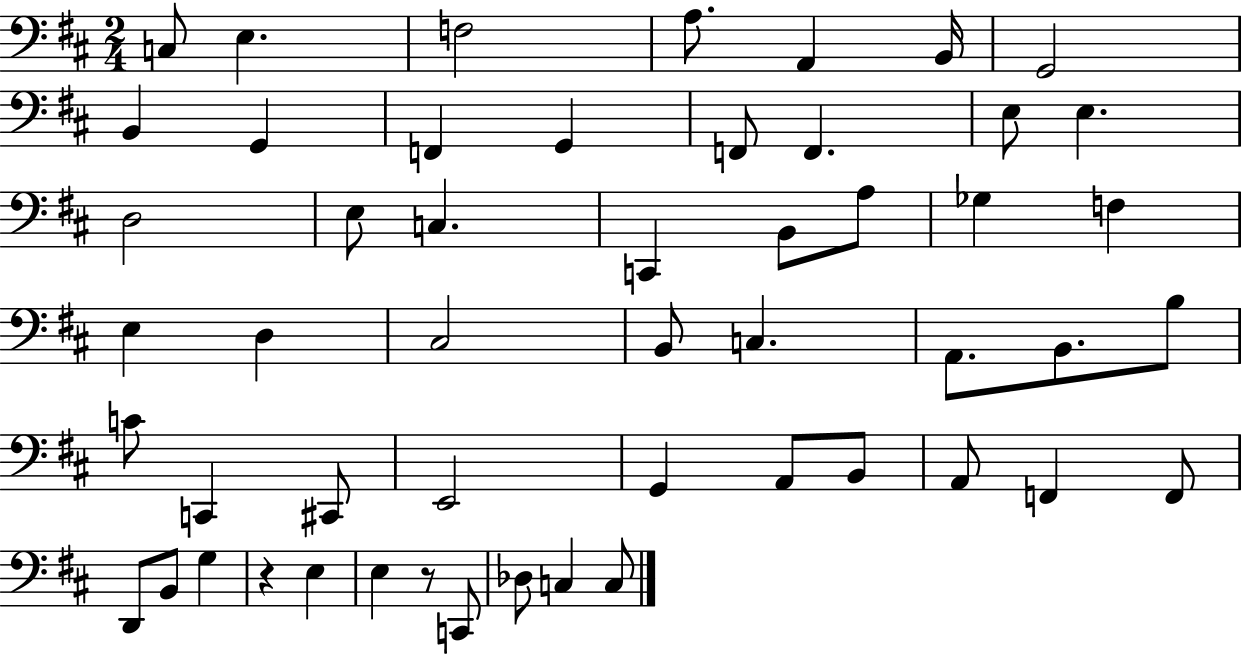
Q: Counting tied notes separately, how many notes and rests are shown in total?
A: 52